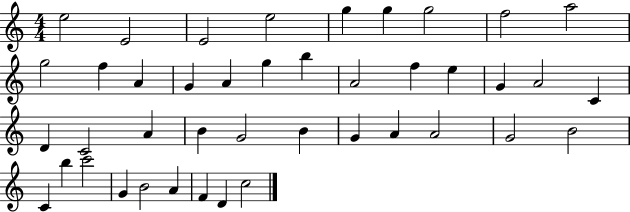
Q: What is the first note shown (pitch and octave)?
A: E5